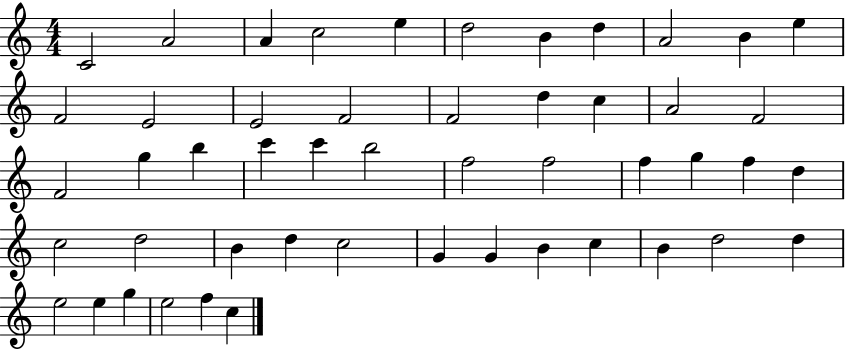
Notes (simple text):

C4/h A4/h A4/q C5/h E5/q D5/h B4/q D5/q A4/h B4/q E5/q F4/h E4/h E4/h F4/h F4/h D5/q C5/q A4/h F4/h F4/h G5/q B5/q C6/q C6/q B5/h F5/h F5/h F5/q G5/q F5/q D5/q C5/h D5/h B4/q D5/q C5/h G4/q G4/q B4/q C5/q B4/q D5/h D5/q E5/h E5/q G5/q E5/h F5/q C5/q